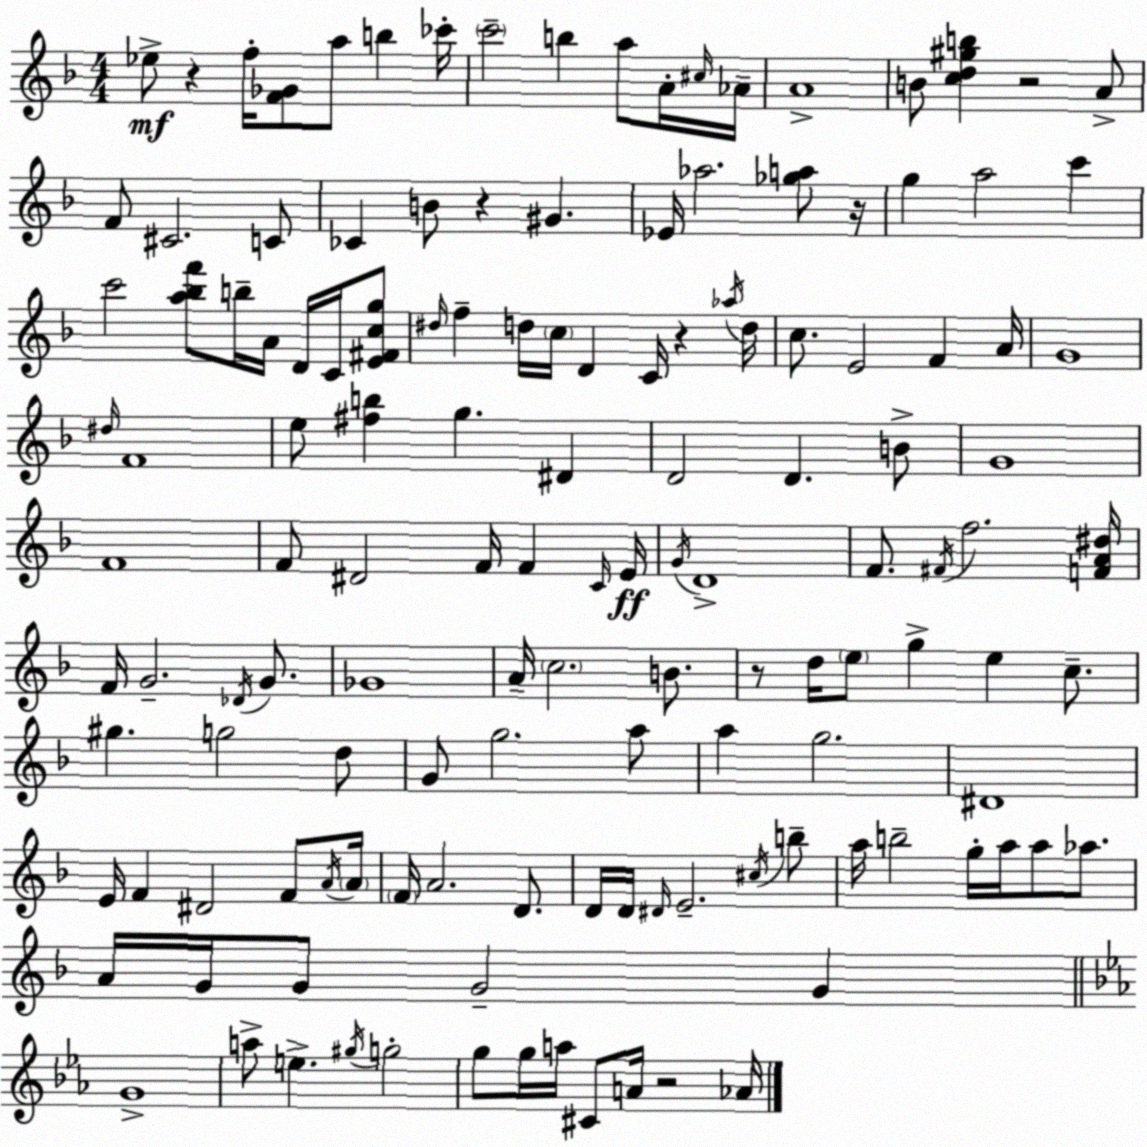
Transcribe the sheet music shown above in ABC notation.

X:1
T:
M:4/4
L:1/8
K:F
!mf!!accent!_e z2 .f/2 [F_G] a =b2 ._c'/2 | !tenuto!c'4 =b2 a .A/2 {^c/2} !tenuto!_A/2 | !accent!A8 | =B [cd^g=b]2 z4 !accent!A |
F ^C6 =C | _C2 =B z2 ^G3 | _E/2 _a6 [_g=a] z/2 | g2 a4 c'2 |
c'4 [abf'] !tenuto!=b/2 A/2 D/2 C/2 [E^Fcg] | {^d/2} !tenuto!f2 =d/2 c/2 =D2 C/2 z2 {/_a/2} =d/2 | c3/2 E4 F2 A/2 | G8 |
{^d/2} F8 | e [^f=b]2 g3 ^D2 | D4 D3 !accent!=B | G8 |
F8 | F ^D4 F/2 F2 {C/2} !ff!E/2 | {/G/2} !accent!D8 | F3/2 {/^F/2} =f6 [=FA^d]/2 |
F/2 !tenuto!G6 {/_D/2} G3/2 | _G8 | !tenuto!A/2 c6 =B3/2 | z d/2 e !accent!g2 e2 !tenuto!c3/2 |
^g3 =g4 d | G g6 a | a2 g6 | ^D8 |
E/2 F2 ^D4 F {/A/2} A/2 | F/2 A6 D3/2 | D/2 D/2 {^D/2} !tenuto!E6 {/^c/2} !tenuto!=b | a/2 !tenuto!=b4 .g/2 a/2 a _a3/2 |
A/2 G/2 G !tenuto!G4 G2 ||
K:Eb
!accent!G8 | !accent!=a !accent!=e3 {/^g/2} .=g4 | g g/2 =a/2 ^C =A/2 z4 _A/2 |]